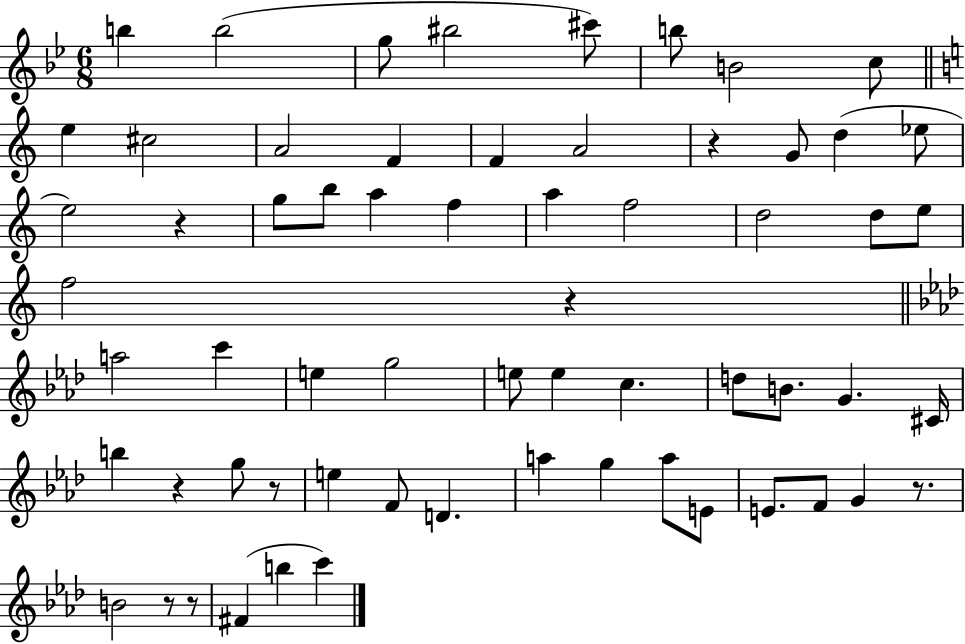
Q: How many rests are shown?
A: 8